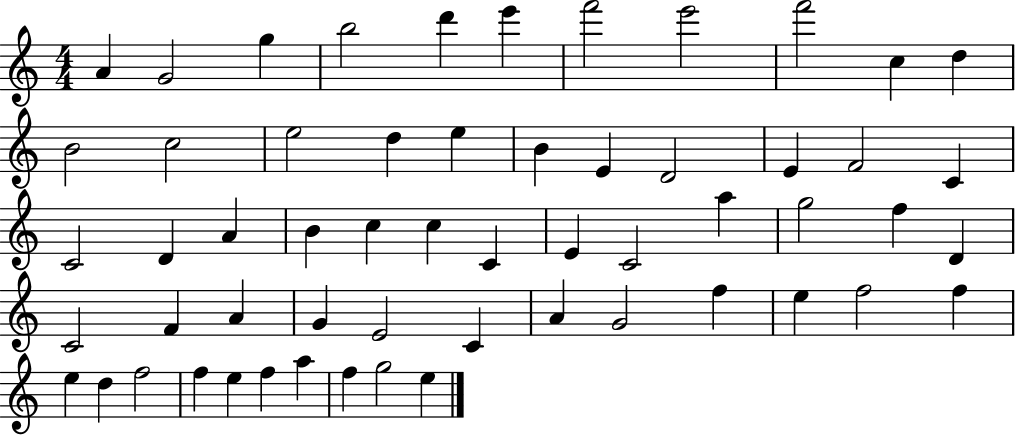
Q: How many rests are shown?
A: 0